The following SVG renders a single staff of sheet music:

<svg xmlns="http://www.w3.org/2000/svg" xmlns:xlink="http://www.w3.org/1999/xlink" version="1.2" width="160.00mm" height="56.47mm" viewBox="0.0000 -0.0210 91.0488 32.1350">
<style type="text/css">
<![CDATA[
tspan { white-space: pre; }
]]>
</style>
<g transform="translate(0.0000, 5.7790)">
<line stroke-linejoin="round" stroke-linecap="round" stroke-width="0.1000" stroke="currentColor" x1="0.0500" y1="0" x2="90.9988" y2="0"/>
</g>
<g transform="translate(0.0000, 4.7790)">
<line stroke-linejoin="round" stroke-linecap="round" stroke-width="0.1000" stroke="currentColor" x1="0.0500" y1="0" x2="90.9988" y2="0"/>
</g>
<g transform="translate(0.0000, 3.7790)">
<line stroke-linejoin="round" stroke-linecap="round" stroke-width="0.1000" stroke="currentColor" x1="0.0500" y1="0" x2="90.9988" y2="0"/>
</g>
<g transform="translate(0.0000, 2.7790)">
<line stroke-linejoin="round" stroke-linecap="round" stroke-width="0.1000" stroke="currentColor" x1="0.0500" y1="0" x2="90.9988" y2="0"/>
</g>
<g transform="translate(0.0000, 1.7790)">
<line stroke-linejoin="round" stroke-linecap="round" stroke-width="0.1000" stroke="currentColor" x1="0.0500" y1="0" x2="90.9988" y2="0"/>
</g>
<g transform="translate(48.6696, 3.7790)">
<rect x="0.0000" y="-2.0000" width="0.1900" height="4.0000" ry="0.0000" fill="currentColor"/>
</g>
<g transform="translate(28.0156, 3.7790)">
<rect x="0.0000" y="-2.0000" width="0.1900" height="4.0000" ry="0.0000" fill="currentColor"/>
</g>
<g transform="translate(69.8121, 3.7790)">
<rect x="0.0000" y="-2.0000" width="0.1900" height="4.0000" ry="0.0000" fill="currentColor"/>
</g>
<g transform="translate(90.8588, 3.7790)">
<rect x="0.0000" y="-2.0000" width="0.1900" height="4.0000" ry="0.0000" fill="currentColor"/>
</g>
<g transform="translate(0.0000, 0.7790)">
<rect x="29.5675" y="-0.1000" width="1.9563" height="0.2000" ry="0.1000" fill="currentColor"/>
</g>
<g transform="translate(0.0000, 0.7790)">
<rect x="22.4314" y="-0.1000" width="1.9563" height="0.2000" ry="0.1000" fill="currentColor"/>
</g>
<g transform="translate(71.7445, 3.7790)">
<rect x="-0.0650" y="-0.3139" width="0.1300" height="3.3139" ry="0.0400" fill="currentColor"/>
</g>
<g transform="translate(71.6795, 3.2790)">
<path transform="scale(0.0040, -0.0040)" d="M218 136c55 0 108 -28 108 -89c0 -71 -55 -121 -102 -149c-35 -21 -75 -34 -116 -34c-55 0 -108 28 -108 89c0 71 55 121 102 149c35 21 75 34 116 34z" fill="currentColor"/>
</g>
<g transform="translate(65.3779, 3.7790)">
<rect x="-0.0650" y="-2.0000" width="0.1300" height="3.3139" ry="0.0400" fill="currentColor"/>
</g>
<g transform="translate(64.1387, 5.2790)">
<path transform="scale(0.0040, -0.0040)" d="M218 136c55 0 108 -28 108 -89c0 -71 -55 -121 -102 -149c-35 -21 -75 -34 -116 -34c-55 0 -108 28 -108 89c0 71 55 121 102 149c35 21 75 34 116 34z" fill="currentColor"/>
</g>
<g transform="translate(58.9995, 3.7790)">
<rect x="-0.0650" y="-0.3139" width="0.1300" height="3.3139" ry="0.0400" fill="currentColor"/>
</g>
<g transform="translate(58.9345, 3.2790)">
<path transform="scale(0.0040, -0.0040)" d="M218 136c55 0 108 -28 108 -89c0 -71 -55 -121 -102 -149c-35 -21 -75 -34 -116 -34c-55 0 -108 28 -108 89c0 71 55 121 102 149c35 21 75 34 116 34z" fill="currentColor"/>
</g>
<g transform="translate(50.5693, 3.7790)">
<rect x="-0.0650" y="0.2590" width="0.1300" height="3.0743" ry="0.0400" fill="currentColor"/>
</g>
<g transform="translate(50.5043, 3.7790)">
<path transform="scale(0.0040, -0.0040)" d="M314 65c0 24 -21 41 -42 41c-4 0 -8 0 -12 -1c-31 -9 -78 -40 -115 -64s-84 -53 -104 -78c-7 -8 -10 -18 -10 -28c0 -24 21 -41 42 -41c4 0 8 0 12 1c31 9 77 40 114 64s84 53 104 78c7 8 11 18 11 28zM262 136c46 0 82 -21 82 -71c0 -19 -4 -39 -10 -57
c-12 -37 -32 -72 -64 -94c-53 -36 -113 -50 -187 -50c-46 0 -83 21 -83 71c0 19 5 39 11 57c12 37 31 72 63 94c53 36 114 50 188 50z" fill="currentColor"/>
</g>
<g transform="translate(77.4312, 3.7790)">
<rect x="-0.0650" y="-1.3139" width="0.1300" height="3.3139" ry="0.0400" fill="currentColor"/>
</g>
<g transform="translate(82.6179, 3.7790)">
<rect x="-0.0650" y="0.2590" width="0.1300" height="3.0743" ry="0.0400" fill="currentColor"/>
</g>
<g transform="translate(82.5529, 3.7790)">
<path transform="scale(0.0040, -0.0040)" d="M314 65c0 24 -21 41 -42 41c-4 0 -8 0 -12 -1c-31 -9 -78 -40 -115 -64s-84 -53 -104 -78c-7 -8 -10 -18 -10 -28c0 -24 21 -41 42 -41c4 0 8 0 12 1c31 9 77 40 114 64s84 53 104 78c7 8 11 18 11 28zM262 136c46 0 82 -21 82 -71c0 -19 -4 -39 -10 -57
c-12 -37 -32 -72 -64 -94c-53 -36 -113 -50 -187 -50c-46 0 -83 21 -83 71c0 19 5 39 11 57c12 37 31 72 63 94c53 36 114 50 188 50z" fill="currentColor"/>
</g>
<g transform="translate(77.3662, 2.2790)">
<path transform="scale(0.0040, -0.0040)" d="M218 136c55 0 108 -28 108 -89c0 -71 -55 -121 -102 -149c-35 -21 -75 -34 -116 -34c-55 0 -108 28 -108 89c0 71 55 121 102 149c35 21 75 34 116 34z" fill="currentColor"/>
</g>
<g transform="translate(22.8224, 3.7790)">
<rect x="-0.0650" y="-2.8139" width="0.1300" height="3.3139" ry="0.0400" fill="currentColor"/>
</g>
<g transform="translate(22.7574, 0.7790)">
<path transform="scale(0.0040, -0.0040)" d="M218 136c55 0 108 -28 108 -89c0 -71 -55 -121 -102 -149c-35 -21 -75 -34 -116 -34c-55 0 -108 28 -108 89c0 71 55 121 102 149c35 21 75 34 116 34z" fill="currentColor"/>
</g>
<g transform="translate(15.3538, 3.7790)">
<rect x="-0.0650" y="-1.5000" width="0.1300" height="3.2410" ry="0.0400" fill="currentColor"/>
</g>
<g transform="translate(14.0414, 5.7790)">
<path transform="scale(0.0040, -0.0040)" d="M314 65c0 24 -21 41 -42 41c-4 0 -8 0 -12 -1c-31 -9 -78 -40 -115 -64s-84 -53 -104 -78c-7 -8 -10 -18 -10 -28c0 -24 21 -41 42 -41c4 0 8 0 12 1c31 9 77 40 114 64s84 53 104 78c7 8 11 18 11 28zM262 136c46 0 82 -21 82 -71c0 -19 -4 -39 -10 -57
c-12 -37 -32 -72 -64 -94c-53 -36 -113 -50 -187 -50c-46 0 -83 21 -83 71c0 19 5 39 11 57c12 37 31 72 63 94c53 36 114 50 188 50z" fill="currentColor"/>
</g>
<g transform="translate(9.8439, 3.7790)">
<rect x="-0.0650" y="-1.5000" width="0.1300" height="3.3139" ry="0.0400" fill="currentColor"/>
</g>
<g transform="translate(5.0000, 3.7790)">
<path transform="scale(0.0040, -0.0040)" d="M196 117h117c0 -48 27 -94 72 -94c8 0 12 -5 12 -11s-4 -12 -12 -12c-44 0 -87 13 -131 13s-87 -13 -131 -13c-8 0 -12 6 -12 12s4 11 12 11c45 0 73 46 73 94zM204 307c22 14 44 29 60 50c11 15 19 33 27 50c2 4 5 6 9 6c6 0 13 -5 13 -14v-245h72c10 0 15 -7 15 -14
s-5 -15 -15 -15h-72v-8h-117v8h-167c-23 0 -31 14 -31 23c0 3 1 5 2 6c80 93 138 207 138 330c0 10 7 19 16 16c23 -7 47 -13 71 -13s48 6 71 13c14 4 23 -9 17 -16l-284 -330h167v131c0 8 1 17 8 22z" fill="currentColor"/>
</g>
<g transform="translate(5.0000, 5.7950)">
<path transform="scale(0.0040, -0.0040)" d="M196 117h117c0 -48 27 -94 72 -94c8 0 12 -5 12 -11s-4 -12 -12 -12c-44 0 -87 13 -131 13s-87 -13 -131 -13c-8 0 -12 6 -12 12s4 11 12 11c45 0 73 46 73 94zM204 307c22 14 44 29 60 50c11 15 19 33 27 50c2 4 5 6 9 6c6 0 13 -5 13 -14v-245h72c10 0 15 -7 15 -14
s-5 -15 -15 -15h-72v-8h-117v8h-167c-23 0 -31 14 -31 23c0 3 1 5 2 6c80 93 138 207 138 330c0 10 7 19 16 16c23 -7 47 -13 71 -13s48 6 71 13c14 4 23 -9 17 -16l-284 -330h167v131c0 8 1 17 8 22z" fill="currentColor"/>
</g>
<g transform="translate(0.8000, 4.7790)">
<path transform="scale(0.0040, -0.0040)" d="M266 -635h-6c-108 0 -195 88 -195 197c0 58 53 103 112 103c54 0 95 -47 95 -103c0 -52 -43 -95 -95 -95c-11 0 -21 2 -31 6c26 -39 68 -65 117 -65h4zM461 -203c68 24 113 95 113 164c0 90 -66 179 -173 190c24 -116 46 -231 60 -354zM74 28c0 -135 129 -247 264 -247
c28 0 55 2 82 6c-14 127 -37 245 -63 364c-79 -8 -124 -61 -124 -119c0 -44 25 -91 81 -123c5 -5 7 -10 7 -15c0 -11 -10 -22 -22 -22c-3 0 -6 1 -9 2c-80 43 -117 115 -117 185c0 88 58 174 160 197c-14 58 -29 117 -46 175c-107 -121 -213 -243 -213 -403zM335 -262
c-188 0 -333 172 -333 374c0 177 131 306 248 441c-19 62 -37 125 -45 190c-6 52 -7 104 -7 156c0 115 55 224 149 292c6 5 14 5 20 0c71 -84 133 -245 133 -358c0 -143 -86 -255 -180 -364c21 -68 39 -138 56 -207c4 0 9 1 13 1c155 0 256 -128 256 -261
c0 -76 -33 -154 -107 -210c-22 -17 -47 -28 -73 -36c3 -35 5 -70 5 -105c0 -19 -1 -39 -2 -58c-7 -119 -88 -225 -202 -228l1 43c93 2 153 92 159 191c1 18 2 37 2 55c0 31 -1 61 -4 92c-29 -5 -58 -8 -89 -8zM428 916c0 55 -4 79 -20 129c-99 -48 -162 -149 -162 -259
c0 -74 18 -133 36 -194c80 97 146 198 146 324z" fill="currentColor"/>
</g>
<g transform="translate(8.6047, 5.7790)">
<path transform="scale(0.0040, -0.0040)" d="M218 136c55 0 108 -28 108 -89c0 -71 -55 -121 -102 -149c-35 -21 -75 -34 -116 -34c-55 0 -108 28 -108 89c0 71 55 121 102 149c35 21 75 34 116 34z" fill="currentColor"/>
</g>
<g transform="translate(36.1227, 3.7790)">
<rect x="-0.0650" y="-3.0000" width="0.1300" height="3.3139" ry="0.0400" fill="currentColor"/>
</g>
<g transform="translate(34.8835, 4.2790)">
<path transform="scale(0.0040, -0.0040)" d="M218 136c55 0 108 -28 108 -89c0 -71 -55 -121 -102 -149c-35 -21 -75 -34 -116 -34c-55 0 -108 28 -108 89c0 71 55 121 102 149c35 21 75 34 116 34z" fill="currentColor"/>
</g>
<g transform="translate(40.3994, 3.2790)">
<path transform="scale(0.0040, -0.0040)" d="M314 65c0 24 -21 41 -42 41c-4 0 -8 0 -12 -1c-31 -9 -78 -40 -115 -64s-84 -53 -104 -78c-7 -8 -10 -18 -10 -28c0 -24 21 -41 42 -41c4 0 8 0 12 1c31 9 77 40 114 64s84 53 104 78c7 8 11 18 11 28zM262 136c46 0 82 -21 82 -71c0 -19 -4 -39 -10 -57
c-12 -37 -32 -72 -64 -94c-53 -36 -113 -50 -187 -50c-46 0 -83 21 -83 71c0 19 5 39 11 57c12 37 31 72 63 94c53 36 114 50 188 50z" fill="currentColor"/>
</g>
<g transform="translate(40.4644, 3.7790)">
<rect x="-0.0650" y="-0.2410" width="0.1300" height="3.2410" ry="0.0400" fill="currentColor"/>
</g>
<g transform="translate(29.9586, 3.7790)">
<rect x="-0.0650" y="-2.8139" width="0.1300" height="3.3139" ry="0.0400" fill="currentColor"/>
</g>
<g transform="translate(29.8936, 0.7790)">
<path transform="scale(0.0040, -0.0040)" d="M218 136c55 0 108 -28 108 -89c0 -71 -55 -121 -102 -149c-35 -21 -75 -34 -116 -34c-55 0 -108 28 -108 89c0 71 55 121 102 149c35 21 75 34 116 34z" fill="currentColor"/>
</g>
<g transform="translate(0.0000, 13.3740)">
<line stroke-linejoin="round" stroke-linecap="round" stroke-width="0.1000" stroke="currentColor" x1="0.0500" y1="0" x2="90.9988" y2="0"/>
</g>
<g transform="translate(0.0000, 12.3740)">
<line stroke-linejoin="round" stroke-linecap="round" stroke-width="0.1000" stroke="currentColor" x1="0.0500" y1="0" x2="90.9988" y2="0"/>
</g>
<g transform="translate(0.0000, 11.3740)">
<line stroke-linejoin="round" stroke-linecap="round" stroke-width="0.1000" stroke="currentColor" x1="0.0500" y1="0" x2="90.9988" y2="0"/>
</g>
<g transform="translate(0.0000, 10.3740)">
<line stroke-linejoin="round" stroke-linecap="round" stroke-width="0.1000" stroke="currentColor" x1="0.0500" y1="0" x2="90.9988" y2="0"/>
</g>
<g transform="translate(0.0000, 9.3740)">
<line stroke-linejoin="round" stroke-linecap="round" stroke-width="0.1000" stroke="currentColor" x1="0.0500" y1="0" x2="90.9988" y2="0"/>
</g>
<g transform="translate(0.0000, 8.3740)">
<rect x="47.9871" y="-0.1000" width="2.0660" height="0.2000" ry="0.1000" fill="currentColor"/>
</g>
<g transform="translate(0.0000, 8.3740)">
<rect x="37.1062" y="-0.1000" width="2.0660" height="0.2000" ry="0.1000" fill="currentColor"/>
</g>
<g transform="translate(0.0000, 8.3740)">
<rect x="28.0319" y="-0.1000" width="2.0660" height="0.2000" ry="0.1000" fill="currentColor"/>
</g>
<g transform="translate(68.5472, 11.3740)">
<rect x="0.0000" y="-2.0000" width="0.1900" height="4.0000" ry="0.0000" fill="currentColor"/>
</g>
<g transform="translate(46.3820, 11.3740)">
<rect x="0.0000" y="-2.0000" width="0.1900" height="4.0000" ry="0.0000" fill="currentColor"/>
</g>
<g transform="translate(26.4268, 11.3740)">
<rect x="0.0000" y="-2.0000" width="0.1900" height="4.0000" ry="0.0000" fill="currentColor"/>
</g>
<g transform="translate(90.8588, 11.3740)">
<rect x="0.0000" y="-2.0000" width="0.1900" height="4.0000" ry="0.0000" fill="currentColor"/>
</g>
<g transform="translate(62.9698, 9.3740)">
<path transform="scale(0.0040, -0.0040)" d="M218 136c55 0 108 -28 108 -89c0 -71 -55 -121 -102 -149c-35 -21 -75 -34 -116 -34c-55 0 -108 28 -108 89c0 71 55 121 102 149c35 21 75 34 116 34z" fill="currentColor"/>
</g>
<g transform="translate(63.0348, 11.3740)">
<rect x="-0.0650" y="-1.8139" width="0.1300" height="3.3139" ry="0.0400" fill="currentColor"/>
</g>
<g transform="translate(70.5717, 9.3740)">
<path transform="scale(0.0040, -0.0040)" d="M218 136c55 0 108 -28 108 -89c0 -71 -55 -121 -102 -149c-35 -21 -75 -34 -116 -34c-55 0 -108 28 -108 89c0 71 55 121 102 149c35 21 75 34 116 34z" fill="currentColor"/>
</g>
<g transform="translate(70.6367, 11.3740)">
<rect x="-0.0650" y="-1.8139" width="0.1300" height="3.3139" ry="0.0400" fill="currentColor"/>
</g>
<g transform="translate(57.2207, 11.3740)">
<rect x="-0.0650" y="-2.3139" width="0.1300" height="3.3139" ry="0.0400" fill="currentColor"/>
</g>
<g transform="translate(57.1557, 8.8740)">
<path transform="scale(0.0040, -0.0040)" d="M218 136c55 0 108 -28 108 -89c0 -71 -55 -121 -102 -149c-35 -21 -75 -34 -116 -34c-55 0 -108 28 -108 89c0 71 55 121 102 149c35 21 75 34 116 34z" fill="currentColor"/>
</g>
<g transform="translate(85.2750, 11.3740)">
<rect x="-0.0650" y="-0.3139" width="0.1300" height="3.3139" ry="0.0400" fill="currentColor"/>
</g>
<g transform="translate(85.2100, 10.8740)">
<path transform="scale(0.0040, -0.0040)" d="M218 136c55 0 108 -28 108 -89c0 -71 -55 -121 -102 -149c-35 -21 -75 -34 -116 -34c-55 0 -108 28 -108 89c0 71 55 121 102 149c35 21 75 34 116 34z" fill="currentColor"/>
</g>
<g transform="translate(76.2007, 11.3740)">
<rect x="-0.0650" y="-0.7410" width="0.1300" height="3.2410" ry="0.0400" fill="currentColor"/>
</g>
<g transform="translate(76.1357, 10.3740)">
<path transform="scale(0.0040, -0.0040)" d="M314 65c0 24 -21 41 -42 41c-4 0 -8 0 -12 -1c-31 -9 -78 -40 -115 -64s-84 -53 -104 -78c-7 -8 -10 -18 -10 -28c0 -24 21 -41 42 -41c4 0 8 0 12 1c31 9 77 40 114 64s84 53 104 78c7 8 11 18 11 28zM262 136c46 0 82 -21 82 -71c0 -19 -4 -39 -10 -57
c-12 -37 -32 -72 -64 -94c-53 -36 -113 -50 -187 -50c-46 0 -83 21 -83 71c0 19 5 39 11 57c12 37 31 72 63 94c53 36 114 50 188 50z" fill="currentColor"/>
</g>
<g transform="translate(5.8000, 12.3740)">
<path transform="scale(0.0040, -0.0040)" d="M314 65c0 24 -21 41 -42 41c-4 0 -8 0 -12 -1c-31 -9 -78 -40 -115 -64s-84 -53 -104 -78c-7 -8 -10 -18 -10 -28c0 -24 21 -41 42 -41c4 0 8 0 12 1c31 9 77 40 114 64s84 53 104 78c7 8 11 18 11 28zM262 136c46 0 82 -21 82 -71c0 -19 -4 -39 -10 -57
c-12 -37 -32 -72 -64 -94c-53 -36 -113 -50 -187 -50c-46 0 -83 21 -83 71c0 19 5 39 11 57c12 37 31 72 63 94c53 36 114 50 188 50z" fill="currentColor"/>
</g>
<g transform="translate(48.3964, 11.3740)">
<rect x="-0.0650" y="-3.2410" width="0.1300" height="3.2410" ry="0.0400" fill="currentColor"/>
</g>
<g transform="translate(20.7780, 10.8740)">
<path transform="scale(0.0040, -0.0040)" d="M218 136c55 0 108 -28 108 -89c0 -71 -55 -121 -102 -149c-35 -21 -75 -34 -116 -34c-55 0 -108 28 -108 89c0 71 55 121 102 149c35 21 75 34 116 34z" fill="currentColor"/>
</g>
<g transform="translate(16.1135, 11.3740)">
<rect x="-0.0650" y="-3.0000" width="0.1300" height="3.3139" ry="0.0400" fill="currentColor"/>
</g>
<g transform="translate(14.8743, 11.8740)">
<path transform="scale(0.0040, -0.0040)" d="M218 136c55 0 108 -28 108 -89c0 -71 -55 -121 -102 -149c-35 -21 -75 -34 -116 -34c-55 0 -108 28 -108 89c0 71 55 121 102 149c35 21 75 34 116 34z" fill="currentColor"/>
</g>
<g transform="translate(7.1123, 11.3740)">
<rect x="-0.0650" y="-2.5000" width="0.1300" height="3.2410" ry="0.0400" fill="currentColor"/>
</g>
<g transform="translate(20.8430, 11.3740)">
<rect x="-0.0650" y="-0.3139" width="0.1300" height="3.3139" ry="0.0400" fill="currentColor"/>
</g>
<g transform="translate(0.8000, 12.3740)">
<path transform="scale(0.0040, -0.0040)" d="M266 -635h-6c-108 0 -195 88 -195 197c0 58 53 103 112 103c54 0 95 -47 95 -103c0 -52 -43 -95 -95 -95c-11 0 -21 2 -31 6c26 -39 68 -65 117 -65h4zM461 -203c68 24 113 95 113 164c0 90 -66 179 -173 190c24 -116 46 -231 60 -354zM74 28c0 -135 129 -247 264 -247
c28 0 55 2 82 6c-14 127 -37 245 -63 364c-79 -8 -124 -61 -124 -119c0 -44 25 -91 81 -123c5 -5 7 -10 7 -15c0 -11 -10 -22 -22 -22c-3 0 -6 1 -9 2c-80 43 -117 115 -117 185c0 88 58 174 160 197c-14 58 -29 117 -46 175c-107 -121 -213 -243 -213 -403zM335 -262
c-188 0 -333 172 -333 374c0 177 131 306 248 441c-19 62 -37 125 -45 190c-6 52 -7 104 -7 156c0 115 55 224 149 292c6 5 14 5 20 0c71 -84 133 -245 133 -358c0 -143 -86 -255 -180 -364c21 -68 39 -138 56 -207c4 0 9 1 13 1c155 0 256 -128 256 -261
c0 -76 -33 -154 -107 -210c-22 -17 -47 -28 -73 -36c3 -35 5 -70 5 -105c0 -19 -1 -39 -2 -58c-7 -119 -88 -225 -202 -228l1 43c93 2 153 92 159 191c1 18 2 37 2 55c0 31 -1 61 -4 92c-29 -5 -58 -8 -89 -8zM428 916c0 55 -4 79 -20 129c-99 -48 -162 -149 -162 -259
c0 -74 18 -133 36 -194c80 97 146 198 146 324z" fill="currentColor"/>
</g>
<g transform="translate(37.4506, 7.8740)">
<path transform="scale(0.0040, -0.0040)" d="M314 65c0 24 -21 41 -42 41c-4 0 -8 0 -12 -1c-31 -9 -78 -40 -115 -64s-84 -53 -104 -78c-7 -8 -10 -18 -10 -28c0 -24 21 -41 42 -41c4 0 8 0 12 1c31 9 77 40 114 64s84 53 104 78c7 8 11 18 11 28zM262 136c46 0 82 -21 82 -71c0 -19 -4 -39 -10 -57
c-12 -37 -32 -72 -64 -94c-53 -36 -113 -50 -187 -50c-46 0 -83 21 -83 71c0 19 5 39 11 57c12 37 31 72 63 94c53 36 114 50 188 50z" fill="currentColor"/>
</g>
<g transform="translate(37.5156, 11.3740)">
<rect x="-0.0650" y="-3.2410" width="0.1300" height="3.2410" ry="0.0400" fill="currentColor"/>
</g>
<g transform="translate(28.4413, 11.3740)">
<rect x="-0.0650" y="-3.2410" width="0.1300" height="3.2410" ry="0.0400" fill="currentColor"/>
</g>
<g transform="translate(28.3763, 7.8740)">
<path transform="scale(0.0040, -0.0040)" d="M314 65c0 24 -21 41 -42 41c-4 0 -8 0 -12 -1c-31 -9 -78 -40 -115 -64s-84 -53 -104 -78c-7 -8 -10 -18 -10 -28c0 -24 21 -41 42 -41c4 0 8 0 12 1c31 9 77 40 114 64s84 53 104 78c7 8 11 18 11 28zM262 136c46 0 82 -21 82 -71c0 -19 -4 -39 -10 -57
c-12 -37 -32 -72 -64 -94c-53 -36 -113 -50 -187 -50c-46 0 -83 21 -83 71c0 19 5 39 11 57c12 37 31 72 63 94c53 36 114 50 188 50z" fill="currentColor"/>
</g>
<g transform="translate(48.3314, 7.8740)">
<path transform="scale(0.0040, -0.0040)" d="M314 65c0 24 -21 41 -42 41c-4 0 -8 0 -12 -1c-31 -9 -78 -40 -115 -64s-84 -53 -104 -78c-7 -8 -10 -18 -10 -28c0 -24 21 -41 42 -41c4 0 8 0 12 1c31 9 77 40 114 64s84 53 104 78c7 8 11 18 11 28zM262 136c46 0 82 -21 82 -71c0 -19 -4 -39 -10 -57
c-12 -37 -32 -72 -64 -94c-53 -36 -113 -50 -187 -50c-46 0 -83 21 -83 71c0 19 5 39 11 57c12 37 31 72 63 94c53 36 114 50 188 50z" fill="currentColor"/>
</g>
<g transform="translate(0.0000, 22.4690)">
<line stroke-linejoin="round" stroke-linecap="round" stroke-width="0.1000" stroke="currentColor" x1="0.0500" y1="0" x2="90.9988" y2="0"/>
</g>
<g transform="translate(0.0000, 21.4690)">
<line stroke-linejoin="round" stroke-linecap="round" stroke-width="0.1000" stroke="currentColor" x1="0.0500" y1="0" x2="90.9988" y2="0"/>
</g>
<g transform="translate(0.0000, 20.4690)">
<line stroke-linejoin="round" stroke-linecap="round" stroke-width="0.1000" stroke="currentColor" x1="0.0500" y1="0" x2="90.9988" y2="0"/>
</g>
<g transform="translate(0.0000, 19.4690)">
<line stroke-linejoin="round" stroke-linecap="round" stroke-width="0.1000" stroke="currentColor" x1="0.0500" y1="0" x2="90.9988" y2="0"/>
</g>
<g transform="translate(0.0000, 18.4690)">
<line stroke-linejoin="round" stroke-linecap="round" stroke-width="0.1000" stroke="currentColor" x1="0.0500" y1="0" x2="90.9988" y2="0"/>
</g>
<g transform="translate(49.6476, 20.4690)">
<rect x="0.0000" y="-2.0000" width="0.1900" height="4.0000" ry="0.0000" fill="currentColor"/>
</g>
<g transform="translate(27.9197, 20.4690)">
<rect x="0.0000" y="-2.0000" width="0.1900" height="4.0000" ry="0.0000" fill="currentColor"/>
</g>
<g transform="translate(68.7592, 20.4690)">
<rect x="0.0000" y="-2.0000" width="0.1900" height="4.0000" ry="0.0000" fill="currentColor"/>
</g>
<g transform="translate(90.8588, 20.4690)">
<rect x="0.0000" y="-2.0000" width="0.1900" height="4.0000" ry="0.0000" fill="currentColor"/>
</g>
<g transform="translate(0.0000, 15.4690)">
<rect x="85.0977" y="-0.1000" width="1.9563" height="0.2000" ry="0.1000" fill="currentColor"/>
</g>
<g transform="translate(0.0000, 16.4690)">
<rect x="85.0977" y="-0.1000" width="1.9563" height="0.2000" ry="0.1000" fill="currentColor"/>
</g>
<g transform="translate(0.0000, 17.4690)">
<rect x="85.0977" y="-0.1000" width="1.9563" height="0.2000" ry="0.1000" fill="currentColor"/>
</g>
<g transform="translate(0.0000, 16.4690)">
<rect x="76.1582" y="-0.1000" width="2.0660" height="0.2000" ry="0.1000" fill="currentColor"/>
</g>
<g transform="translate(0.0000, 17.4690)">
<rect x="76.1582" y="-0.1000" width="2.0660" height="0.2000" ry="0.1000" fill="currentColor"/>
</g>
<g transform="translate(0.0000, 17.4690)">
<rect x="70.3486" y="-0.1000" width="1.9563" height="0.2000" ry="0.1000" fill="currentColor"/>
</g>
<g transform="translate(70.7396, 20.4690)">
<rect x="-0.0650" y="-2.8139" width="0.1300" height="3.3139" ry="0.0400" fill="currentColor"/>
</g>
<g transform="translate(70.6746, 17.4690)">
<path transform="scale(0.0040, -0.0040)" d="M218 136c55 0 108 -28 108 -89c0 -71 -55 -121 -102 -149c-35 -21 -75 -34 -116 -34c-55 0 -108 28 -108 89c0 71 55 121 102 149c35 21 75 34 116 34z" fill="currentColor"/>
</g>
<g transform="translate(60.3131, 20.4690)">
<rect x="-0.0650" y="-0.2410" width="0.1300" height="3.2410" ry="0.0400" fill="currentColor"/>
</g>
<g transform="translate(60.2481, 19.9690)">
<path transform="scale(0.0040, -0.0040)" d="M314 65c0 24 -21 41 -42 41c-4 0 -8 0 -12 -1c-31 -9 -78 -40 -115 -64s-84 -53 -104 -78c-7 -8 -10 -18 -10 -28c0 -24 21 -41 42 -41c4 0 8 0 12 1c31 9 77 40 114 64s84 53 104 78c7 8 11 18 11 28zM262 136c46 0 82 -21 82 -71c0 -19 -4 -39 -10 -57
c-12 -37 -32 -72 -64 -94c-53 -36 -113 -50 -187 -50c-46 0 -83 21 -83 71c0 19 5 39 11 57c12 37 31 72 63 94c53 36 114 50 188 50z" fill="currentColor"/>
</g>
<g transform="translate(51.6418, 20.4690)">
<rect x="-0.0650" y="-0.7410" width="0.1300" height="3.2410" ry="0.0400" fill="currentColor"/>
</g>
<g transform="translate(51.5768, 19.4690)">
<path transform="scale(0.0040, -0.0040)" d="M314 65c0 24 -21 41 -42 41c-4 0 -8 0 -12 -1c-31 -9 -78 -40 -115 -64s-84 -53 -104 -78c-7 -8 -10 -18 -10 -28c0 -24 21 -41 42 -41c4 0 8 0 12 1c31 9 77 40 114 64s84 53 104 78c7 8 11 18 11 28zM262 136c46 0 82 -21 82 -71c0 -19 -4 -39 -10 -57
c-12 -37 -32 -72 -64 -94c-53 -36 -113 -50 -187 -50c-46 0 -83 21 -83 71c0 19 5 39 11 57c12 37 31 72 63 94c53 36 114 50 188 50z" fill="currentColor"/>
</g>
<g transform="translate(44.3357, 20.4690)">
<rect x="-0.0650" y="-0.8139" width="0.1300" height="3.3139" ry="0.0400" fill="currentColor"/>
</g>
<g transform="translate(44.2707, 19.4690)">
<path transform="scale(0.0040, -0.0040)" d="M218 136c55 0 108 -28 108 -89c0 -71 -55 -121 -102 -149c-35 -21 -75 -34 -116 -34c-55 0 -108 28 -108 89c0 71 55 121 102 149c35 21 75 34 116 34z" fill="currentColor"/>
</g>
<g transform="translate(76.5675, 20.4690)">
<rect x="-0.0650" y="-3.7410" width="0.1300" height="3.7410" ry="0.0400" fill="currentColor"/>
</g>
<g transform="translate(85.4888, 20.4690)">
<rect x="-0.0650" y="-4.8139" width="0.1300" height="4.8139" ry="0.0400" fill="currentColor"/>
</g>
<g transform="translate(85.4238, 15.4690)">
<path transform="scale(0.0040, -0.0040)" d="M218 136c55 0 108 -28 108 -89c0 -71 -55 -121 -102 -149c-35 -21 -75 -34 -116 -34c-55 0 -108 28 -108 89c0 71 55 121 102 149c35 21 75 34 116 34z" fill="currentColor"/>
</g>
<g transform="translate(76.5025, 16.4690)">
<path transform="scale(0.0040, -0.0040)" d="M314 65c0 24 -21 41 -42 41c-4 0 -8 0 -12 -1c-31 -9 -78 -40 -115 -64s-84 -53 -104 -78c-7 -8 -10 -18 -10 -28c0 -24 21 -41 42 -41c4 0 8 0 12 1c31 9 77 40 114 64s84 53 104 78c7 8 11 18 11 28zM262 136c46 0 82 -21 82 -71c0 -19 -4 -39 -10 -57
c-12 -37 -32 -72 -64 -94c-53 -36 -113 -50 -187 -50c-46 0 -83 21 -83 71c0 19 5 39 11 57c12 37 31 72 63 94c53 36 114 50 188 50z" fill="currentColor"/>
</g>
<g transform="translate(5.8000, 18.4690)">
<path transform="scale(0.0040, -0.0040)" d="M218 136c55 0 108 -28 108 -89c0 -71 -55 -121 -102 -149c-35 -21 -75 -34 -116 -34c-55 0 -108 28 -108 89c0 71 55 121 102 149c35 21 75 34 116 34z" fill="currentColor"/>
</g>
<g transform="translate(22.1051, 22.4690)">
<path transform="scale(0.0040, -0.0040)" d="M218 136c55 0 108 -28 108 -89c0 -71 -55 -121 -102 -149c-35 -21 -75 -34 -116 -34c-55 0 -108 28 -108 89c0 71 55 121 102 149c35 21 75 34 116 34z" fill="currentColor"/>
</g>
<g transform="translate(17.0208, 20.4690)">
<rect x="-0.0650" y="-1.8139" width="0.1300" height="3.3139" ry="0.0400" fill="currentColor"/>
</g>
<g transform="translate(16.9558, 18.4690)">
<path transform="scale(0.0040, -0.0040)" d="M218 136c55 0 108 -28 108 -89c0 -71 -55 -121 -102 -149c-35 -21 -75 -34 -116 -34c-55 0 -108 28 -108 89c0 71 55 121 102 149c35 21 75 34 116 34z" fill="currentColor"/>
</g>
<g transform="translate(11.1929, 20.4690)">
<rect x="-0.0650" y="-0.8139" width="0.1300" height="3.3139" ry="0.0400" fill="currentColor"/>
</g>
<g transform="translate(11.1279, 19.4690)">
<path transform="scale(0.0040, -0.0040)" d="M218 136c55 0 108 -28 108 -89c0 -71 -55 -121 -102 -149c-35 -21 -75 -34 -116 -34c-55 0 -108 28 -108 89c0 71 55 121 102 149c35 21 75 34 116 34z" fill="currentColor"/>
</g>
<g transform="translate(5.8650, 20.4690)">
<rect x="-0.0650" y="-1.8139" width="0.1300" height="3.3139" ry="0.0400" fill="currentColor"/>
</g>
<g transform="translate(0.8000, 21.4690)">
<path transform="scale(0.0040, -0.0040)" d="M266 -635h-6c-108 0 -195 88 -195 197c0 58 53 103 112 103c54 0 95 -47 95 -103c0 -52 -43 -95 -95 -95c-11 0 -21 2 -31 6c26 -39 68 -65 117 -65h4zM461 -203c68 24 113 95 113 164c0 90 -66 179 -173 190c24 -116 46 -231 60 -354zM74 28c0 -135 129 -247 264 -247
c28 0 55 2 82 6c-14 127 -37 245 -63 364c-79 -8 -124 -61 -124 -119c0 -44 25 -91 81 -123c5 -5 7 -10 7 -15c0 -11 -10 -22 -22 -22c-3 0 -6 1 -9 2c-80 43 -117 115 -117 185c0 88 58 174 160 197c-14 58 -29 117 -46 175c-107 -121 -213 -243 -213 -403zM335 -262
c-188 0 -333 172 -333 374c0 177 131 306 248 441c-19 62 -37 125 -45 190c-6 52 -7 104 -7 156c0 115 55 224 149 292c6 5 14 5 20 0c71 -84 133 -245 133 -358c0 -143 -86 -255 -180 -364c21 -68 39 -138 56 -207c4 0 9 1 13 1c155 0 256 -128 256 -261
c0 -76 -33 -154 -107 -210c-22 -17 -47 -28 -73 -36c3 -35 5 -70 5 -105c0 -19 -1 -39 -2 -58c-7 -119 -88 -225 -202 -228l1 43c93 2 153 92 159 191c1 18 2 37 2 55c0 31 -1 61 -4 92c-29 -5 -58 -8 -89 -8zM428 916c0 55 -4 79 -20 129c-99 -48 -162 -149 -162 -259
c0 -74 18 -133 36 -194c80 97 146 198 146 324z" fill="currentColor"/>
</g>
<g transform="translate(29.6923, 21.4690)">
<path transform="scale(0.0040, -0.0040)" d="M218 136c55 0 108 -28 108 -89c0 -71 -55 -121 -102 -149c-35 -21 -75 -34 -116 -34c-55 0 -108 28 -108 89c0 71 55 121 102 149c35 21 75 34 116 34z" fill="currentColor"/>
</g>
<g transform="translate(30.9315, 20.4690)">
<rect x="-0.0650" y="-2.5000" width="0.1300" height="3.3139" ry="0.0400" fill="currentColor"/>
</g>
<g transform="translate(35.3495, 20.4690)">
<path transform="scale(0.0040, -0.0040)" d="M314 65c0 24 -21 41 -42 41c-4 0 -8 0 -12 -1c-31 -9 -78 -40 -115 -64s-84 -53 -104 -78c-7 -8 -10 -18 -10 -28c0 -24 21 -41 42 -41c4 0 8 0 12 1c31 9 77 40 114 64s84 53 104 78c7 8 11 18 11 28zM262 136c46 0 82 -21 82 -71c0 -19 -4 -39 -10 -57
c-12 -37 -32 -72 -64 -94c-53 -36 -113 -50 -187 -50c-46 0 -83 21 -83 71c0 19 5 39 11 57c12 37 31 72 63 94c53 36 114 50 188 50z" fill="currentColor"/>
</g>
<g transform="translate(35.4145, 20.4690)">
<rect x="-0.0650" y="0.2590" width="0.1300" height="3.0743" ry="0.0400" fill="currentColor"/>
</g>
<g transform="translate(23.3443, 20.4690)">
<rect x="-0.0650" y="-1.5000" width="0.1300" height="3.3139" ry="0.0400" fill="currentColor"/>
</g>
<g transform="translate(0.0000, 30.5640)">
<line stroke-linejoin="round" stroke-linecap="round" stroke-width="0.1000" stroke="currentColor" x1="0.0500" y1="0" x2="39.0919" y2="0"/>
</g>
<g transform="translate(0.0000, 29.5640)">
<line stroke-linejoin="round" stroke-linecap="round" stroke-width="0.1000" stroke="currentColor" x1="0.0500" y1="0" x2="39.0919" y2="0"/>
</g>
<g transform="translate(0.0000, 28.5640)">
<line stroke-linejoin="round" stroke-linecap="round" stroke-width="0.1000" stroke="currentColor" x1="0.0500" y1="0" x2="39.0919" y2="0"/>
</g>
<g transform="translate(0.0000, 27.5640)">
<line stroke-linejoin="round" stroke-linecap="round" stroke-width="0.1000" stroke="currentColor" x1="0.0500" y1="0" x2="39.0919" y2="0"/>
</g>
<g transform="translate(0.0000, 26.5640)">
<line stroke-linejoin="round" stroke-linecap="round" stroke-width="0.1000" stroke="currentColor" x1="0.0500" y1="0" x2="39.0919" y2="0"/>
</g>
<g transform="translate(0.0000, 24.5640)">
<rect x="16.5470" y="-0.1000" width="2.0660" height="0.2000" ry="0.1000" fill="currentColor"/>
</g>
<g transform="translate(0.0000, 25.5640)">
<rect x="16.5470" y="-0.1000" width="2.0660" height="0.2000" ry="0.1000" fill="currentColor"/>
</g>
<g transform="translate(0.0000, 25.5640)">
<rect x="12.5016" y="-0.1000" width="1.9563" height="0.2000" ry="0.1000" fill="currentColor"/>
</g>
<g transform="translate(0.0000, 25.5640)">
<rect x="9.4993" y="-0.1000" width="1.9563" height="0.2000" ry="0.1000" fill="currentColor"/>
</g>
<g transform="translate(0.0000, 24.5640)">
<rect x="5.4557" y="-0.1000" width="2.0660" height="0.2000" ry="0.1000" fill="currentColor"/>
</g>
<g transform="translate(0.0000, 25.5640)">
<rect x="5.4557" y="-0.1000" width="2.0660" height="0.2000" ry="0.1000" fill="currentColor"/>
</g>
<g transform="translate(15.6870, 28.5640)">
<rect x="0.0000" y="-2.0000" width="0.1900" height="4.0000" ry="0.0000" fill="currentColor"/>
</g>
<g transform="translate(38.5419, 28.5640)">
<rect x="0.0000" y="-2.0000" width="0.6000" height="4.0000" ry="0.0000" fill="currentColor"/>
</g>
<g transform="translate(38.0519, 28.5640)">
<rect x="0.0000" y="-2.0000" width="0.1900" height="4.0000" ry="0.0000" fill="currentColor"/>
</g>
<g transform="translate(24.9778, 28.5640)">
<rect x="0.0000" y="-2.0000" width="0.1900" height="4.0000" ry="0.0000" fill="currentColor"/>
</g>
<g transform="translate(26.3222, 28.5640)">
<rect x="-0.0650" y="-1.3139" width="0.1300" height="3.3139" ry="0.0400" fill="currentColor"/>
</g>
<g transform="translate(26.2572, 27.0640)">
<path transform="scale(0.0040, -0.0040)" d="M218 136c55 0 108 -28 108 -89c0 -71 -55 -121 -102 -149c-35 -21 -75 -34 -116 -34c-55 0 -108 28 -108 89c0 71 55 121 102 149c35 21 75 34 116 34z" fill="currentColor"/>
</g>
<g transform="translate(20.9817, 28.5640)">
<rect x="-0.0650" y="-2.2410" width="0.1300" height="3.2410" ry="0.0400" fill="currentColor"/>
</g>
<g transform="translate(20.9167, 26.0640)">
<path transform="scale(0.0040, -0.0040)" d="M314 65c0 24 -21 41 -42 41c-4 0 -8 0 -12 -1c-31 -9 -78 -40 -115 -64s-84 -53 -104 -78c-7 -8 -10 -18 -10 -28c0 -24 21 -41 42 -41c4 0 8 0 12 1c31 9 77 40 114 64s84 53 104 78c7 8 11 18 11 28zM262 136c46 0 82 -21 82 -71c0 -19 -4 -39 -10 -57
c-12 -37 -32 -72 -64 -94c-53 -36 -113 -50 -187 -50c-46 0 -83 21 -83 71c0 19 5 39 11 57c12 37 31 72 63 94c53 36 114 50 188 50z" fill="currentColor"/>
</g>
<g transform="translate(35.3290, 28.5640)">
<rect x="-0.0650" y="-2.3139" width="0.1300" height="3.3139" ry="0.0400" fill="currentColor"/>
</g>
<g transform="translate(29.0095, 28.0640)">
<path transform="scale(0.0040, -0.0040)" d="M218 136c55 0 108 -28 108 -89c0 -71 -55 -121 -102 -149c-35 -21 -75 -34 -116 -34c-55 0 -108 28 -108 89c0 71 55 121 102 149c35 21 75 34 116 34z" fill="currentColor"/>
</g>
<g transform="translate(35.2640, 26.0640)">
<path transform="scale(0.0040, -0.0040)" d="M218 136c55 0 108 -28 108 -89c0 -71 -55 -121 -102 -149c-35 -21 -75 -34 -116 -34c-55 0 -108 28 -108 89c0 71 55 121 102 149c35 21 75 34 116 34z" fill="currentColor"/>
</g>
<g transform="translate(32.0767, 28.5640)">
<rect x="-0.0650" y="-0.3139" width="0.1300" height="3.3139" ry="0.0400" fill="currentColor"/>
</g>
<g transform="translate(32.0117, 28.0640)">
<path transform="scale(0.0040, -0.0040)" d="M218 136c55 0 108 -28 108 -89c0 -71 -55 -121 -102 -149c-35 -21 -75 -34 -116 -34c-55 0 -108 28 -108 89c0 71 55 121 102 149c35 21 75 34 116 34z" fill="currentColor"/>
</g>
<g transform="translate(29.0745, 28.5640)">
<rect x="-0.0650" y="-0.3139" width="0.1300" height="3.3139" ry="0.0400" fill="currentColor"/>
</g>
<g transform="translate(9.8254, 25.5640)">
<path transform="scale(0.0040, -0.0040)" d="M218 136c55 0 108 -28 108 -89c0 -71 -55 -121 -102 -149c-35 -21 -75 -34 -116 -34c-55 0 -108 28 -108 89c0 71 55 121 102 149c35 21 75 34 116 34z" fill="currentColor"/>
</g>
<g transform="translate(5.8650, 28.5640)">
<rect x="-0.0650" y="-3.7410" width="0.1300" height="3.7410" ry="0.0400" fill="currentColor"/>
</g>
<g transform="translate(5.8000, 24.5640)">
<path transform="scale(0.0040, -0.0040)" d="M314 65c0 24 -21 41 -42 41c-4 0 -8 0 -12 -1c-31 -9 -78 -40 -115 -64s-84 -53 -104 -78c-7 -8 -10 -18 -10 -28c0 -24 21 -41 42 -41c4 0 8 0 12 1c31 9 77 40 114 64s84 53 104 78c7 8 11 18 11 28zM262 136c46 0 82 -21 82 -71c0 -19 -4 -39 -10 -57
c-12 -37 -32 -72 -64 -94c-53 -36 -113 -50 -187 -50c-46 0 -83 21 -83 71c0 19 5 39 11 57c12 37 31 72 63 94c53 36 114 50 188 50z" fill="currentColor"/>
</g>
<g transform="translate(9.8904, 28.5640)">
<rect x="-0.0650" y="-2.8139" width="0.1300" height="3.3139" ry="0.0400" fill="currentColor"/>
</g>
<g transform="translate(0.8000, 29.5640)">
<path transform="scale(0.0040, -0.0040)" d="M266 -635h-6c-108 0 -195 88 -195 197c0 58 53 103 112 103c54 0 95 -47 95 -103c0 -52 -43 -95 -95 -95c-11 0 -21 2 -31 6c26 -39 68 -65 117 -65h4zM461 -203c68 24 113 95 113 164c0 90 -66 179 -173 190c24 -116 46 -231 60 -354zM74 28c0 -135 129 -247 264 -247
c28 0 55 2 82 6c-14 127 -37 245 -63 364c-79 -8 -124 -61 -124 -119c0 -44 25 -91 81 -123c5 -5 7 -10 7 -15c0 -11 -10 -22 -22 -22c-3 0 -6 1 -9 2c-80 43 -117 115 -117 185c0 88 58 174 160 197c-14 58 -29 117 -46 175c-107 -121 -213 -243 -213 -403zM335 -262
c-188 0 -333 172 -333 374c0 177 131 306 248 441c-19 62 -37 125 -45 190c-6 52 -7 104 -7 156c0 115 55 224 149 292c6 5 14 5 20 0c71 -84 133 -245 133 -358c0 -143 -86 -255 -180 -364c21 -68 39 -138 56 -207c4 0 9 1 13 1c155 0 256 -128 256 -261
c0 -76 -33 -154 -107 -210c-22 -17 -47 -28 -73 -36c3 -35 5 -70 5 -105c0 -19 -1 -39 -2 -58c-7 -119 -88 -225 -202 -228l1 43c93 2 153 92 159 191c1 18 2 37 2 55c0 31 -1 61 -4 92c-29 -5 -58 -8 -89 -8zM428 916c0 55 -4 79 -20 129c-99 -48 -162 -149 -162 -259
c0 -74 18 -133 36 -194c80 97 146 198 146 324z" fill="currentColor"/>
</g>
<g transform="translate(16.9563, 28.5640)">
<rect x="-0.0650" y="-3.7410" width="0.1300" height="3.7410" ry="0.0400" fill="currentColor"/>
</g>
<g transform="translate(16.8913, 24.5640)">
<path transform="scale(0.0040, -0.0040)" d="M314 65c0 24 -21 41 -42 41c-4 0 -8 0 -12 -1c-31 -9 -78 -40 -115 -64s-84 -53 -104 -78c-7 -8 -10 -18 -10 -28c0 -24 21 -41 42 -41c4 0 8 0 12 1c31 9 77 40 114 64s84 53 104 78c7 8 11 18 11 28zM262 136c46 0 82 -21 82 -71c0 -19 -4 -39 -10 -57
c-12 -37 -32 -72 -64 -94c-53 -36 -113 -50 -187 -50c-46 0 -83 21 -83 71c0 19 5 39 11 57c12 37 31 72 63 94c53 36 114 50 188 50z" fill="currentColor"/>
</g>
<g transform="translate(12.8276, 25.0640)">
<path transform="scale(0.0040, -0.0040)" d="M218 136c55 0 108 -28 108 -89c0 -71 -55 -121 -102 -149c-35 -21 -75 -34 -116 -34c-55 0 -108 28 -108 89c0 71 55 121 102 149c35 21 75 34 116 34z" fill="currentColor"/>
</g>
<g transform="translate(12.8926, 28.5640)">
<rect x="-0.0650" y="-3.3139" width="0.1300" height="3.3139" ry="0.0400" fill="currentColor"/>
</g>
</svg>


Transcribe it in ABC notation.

X:1
T:
M:4/4
L:1/8
K:C
E2 E4 a2 | a2 A2 c4 | B4 c2 F2 | c2 e2 B4 |
G4 A2 c2 | b4 b4 | b4 g2 f2 | f2 d4 c2 |
f2 d2 f2 E2 | G2 B4 d2 | d4 c4 | a2 c'4 e'2 |
c'4 a2 b2 | c'4 g4 | e2 c2 c2 g2 |]